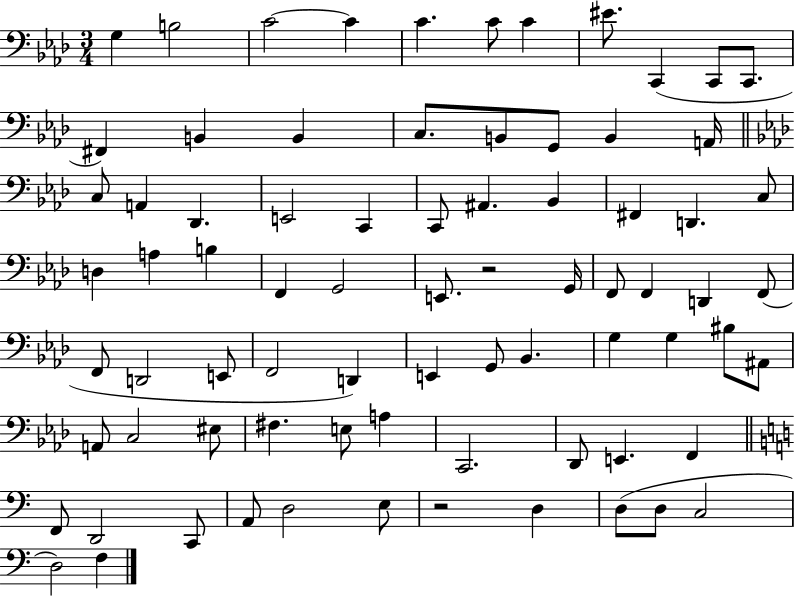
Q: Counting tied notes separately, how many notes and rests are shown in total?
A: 77